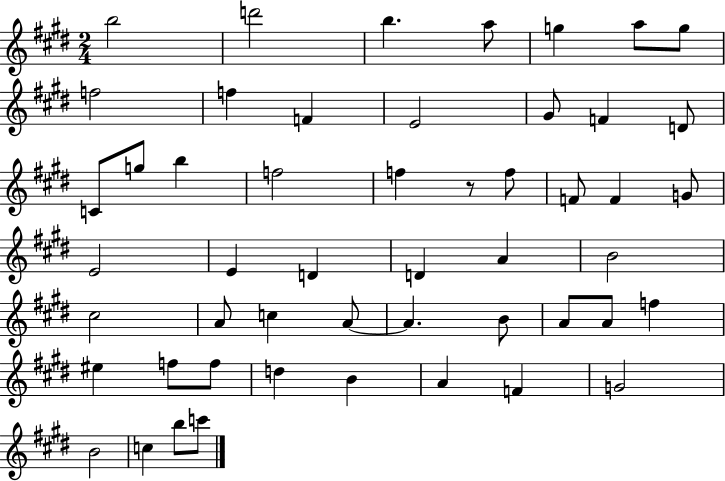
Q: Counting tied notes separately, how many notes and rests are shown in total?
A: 51